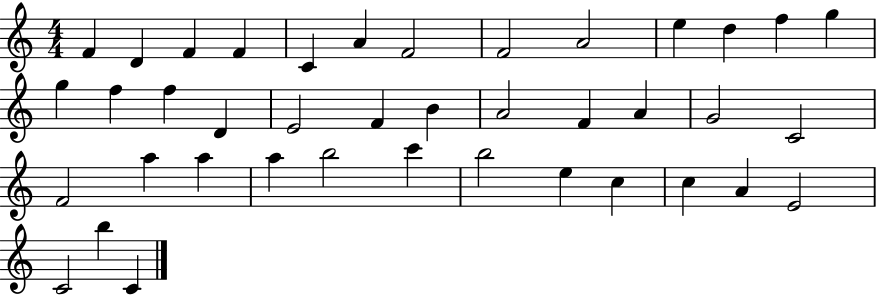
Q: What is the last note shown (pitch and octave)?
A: C4